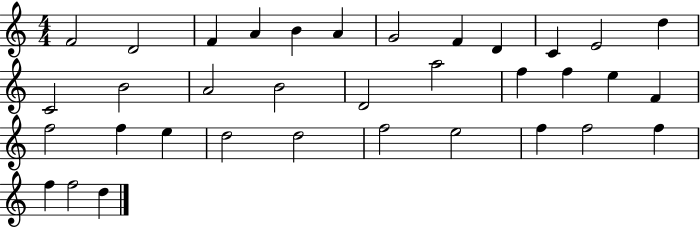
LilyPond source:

{
  \clef treble
  \numericTimeSignature
  \time 4/4
  \key c \major
  f'2 d'2 | f'4 a'4 b'4 a'4 | g'2 f'4 d'4 | c'4 e'2 d''4 | \break c'2 b'2 | a'2 b'2 | d'2 a''2 | f''4 f''4 e''4 f'4 | \break f''2 f''4 e''4 | d''2 d''2 | f''2 e''2 | f''4 f''2 f''4 | \break f''4 f''2 d''4 | \bar "|."
}